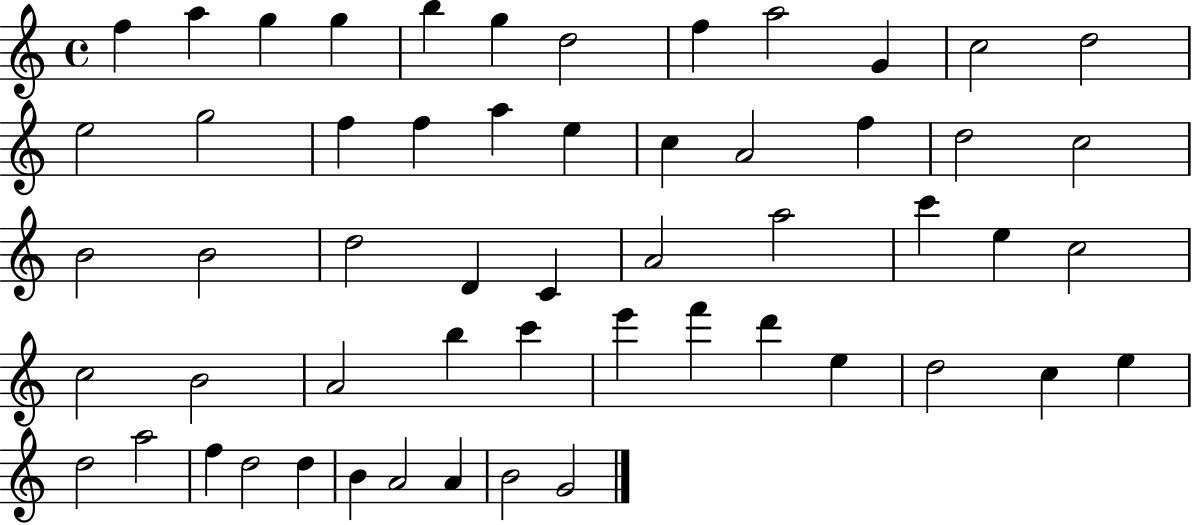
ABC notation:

X:1
T:
M:C
L:1/8
K:C
f2 a2 g2 g2 | b2 g2 d4 | f2 a4 G2 | c4 d4 |
e4 g4 | f2 f2 a2 e2 | c2 A4 f2 | d4 c4 |
B4 B4 | d4 D2 C2 | A4 a4 | c'2 e2 c4 |
c4 B4 | A4 b2 c'2 | e'2 f'2 d'2 e2 | d4 c2 e2 |
d4 a4 | f2 d4 d2 | B2 A4 A2 | B4 G4 |]